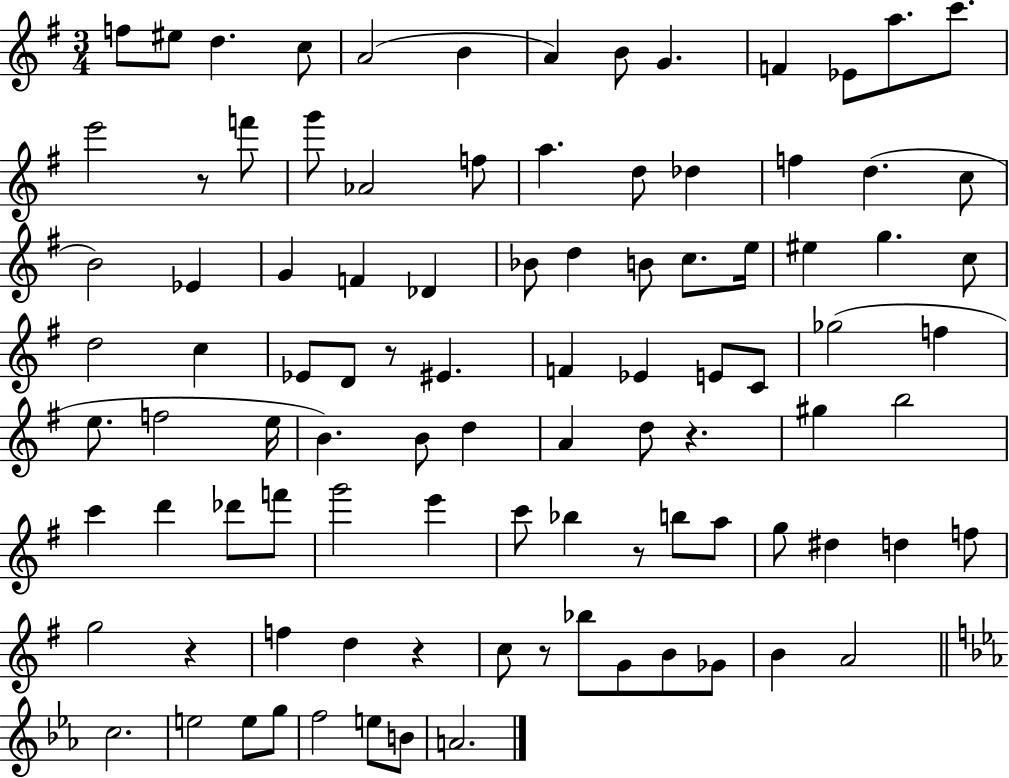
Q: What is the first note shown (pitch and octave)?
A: F5